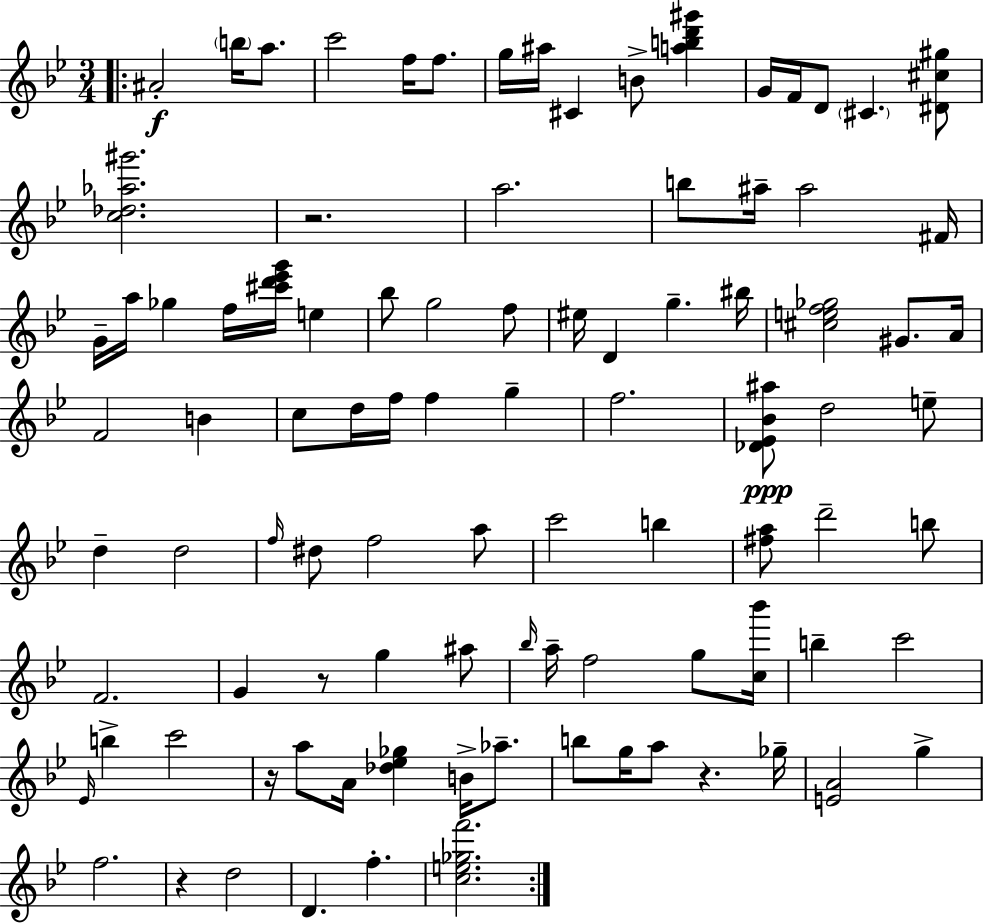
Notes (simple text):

A#4/h B5/s A5/e. C6/h F5/s F5/e. G5/s A#5/s C#4/q B4/e [A5,B5,D6,G#6]/q G4/s F4/s D4/e C#4/q. [D#4,C#5,G#5]/e [C5,Db5,Ab5,G#6]/h. R/h. A5/h. B5/e A#5/s A#5/h F#4/s G4/s A5/s Gb5/q F5/s [C#6,D6,Eb6,G6]/s E5/q Bb5/e G5/h F5/e E#5/s D4/q G5/q. B#5/s [C#5,E5,F5,Gb5]/h G#4/e. A4/s F4/h B4/q C5/e D5/s F5/s F5/q G5/q F5/h. [Db4,Eb4,Bb4,A#5]/e D5/h E5/e D5/q D5/h {F5/s} D#5/e F5/h A5/e C6/h B5/q [F#5,A5]/e D6/h B5/e F4/h. G4/q R/e G5/q A#5/e {Bb5/s} A5/s F5/h G5/e [C5,Bb6]/s B5/q C6/h {Eb4/s} B5/q C6/h R/s A5/e A4/s [Db5,Eb5,Gb5]/q B4/s Ab5/e. B5/e G5/s A5/e R/q. Gb5/s [E4,A4]/h G5/q F5/h. R/q D5/h D4/q. F5/q. [C5,E5,Gb5,F6]/h.